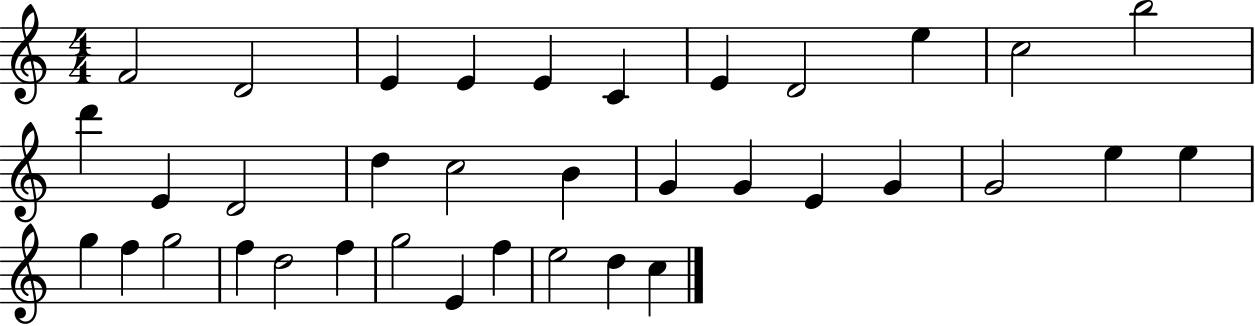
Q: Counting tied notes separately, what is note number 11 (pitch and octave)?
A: B5